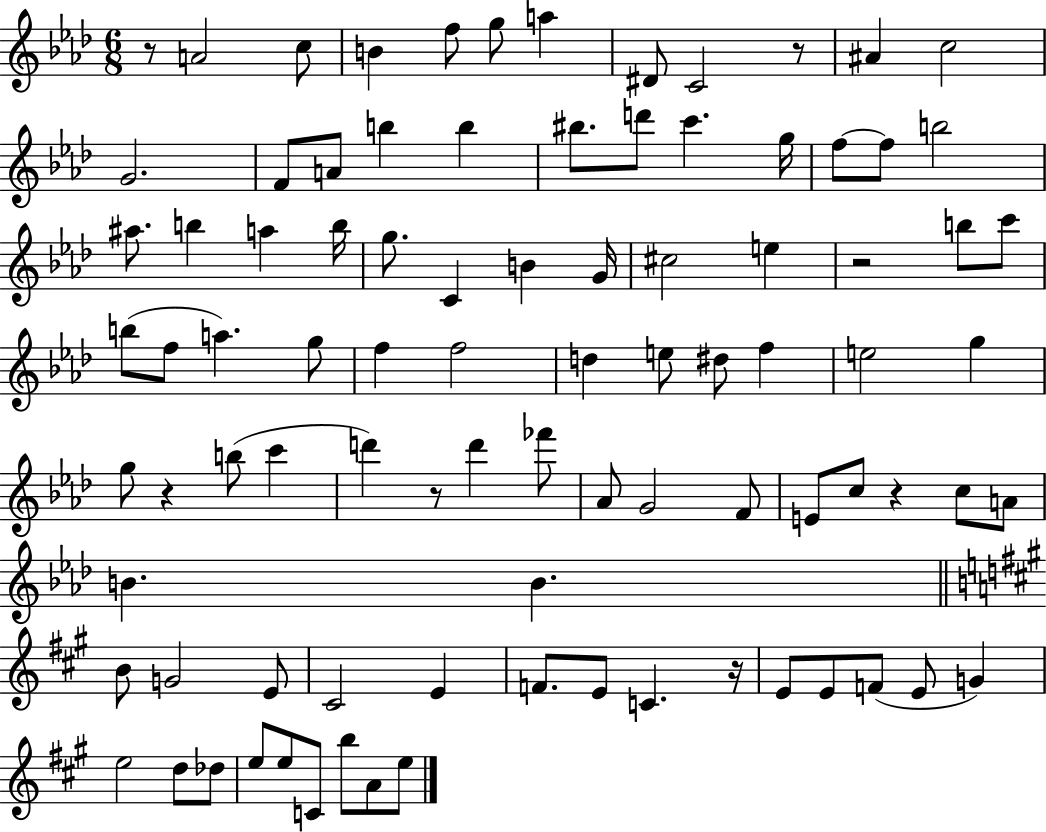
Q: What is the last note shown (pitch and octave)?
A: E5